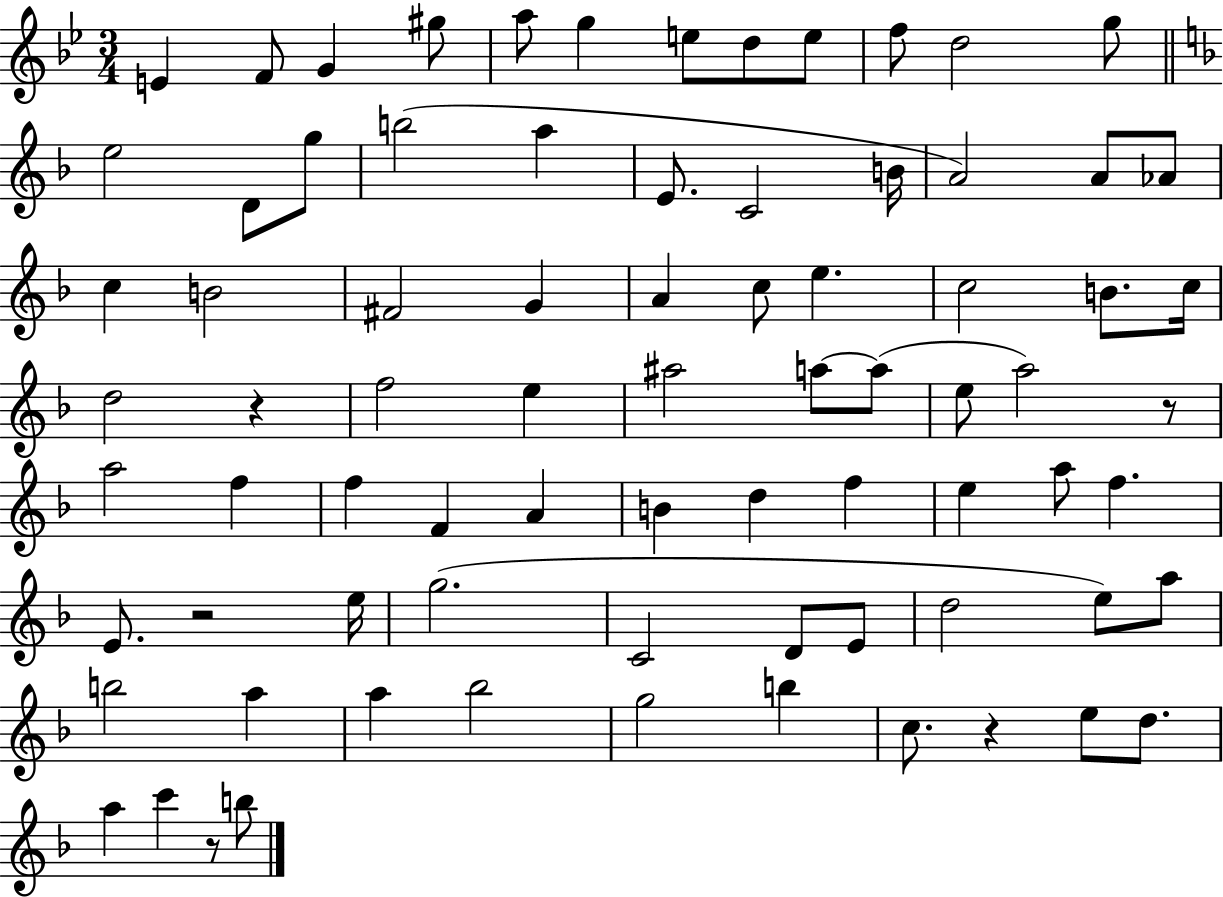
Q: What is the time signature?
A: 3/4